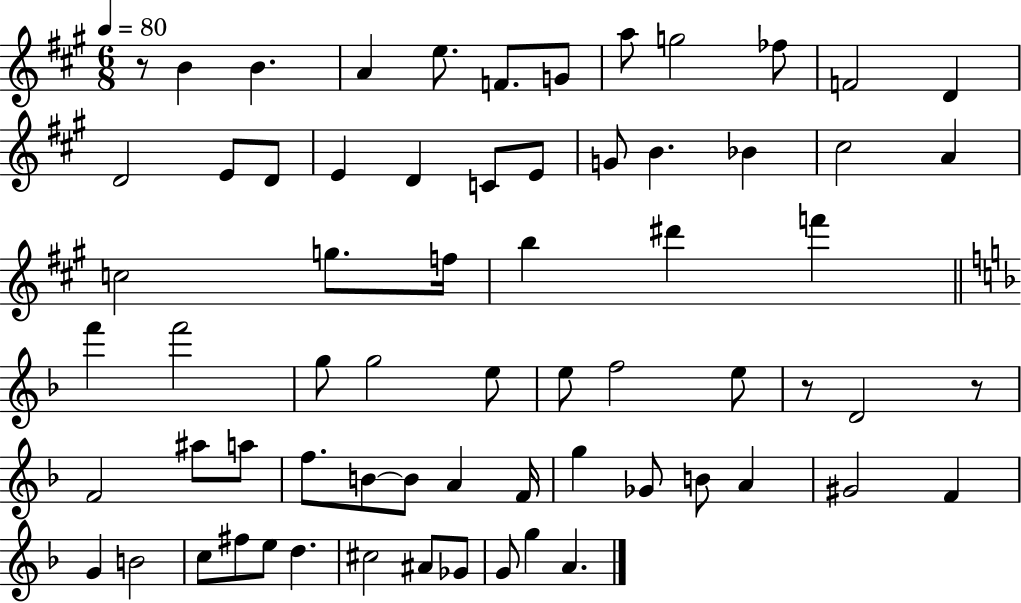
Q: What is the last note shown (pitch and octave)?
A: A4